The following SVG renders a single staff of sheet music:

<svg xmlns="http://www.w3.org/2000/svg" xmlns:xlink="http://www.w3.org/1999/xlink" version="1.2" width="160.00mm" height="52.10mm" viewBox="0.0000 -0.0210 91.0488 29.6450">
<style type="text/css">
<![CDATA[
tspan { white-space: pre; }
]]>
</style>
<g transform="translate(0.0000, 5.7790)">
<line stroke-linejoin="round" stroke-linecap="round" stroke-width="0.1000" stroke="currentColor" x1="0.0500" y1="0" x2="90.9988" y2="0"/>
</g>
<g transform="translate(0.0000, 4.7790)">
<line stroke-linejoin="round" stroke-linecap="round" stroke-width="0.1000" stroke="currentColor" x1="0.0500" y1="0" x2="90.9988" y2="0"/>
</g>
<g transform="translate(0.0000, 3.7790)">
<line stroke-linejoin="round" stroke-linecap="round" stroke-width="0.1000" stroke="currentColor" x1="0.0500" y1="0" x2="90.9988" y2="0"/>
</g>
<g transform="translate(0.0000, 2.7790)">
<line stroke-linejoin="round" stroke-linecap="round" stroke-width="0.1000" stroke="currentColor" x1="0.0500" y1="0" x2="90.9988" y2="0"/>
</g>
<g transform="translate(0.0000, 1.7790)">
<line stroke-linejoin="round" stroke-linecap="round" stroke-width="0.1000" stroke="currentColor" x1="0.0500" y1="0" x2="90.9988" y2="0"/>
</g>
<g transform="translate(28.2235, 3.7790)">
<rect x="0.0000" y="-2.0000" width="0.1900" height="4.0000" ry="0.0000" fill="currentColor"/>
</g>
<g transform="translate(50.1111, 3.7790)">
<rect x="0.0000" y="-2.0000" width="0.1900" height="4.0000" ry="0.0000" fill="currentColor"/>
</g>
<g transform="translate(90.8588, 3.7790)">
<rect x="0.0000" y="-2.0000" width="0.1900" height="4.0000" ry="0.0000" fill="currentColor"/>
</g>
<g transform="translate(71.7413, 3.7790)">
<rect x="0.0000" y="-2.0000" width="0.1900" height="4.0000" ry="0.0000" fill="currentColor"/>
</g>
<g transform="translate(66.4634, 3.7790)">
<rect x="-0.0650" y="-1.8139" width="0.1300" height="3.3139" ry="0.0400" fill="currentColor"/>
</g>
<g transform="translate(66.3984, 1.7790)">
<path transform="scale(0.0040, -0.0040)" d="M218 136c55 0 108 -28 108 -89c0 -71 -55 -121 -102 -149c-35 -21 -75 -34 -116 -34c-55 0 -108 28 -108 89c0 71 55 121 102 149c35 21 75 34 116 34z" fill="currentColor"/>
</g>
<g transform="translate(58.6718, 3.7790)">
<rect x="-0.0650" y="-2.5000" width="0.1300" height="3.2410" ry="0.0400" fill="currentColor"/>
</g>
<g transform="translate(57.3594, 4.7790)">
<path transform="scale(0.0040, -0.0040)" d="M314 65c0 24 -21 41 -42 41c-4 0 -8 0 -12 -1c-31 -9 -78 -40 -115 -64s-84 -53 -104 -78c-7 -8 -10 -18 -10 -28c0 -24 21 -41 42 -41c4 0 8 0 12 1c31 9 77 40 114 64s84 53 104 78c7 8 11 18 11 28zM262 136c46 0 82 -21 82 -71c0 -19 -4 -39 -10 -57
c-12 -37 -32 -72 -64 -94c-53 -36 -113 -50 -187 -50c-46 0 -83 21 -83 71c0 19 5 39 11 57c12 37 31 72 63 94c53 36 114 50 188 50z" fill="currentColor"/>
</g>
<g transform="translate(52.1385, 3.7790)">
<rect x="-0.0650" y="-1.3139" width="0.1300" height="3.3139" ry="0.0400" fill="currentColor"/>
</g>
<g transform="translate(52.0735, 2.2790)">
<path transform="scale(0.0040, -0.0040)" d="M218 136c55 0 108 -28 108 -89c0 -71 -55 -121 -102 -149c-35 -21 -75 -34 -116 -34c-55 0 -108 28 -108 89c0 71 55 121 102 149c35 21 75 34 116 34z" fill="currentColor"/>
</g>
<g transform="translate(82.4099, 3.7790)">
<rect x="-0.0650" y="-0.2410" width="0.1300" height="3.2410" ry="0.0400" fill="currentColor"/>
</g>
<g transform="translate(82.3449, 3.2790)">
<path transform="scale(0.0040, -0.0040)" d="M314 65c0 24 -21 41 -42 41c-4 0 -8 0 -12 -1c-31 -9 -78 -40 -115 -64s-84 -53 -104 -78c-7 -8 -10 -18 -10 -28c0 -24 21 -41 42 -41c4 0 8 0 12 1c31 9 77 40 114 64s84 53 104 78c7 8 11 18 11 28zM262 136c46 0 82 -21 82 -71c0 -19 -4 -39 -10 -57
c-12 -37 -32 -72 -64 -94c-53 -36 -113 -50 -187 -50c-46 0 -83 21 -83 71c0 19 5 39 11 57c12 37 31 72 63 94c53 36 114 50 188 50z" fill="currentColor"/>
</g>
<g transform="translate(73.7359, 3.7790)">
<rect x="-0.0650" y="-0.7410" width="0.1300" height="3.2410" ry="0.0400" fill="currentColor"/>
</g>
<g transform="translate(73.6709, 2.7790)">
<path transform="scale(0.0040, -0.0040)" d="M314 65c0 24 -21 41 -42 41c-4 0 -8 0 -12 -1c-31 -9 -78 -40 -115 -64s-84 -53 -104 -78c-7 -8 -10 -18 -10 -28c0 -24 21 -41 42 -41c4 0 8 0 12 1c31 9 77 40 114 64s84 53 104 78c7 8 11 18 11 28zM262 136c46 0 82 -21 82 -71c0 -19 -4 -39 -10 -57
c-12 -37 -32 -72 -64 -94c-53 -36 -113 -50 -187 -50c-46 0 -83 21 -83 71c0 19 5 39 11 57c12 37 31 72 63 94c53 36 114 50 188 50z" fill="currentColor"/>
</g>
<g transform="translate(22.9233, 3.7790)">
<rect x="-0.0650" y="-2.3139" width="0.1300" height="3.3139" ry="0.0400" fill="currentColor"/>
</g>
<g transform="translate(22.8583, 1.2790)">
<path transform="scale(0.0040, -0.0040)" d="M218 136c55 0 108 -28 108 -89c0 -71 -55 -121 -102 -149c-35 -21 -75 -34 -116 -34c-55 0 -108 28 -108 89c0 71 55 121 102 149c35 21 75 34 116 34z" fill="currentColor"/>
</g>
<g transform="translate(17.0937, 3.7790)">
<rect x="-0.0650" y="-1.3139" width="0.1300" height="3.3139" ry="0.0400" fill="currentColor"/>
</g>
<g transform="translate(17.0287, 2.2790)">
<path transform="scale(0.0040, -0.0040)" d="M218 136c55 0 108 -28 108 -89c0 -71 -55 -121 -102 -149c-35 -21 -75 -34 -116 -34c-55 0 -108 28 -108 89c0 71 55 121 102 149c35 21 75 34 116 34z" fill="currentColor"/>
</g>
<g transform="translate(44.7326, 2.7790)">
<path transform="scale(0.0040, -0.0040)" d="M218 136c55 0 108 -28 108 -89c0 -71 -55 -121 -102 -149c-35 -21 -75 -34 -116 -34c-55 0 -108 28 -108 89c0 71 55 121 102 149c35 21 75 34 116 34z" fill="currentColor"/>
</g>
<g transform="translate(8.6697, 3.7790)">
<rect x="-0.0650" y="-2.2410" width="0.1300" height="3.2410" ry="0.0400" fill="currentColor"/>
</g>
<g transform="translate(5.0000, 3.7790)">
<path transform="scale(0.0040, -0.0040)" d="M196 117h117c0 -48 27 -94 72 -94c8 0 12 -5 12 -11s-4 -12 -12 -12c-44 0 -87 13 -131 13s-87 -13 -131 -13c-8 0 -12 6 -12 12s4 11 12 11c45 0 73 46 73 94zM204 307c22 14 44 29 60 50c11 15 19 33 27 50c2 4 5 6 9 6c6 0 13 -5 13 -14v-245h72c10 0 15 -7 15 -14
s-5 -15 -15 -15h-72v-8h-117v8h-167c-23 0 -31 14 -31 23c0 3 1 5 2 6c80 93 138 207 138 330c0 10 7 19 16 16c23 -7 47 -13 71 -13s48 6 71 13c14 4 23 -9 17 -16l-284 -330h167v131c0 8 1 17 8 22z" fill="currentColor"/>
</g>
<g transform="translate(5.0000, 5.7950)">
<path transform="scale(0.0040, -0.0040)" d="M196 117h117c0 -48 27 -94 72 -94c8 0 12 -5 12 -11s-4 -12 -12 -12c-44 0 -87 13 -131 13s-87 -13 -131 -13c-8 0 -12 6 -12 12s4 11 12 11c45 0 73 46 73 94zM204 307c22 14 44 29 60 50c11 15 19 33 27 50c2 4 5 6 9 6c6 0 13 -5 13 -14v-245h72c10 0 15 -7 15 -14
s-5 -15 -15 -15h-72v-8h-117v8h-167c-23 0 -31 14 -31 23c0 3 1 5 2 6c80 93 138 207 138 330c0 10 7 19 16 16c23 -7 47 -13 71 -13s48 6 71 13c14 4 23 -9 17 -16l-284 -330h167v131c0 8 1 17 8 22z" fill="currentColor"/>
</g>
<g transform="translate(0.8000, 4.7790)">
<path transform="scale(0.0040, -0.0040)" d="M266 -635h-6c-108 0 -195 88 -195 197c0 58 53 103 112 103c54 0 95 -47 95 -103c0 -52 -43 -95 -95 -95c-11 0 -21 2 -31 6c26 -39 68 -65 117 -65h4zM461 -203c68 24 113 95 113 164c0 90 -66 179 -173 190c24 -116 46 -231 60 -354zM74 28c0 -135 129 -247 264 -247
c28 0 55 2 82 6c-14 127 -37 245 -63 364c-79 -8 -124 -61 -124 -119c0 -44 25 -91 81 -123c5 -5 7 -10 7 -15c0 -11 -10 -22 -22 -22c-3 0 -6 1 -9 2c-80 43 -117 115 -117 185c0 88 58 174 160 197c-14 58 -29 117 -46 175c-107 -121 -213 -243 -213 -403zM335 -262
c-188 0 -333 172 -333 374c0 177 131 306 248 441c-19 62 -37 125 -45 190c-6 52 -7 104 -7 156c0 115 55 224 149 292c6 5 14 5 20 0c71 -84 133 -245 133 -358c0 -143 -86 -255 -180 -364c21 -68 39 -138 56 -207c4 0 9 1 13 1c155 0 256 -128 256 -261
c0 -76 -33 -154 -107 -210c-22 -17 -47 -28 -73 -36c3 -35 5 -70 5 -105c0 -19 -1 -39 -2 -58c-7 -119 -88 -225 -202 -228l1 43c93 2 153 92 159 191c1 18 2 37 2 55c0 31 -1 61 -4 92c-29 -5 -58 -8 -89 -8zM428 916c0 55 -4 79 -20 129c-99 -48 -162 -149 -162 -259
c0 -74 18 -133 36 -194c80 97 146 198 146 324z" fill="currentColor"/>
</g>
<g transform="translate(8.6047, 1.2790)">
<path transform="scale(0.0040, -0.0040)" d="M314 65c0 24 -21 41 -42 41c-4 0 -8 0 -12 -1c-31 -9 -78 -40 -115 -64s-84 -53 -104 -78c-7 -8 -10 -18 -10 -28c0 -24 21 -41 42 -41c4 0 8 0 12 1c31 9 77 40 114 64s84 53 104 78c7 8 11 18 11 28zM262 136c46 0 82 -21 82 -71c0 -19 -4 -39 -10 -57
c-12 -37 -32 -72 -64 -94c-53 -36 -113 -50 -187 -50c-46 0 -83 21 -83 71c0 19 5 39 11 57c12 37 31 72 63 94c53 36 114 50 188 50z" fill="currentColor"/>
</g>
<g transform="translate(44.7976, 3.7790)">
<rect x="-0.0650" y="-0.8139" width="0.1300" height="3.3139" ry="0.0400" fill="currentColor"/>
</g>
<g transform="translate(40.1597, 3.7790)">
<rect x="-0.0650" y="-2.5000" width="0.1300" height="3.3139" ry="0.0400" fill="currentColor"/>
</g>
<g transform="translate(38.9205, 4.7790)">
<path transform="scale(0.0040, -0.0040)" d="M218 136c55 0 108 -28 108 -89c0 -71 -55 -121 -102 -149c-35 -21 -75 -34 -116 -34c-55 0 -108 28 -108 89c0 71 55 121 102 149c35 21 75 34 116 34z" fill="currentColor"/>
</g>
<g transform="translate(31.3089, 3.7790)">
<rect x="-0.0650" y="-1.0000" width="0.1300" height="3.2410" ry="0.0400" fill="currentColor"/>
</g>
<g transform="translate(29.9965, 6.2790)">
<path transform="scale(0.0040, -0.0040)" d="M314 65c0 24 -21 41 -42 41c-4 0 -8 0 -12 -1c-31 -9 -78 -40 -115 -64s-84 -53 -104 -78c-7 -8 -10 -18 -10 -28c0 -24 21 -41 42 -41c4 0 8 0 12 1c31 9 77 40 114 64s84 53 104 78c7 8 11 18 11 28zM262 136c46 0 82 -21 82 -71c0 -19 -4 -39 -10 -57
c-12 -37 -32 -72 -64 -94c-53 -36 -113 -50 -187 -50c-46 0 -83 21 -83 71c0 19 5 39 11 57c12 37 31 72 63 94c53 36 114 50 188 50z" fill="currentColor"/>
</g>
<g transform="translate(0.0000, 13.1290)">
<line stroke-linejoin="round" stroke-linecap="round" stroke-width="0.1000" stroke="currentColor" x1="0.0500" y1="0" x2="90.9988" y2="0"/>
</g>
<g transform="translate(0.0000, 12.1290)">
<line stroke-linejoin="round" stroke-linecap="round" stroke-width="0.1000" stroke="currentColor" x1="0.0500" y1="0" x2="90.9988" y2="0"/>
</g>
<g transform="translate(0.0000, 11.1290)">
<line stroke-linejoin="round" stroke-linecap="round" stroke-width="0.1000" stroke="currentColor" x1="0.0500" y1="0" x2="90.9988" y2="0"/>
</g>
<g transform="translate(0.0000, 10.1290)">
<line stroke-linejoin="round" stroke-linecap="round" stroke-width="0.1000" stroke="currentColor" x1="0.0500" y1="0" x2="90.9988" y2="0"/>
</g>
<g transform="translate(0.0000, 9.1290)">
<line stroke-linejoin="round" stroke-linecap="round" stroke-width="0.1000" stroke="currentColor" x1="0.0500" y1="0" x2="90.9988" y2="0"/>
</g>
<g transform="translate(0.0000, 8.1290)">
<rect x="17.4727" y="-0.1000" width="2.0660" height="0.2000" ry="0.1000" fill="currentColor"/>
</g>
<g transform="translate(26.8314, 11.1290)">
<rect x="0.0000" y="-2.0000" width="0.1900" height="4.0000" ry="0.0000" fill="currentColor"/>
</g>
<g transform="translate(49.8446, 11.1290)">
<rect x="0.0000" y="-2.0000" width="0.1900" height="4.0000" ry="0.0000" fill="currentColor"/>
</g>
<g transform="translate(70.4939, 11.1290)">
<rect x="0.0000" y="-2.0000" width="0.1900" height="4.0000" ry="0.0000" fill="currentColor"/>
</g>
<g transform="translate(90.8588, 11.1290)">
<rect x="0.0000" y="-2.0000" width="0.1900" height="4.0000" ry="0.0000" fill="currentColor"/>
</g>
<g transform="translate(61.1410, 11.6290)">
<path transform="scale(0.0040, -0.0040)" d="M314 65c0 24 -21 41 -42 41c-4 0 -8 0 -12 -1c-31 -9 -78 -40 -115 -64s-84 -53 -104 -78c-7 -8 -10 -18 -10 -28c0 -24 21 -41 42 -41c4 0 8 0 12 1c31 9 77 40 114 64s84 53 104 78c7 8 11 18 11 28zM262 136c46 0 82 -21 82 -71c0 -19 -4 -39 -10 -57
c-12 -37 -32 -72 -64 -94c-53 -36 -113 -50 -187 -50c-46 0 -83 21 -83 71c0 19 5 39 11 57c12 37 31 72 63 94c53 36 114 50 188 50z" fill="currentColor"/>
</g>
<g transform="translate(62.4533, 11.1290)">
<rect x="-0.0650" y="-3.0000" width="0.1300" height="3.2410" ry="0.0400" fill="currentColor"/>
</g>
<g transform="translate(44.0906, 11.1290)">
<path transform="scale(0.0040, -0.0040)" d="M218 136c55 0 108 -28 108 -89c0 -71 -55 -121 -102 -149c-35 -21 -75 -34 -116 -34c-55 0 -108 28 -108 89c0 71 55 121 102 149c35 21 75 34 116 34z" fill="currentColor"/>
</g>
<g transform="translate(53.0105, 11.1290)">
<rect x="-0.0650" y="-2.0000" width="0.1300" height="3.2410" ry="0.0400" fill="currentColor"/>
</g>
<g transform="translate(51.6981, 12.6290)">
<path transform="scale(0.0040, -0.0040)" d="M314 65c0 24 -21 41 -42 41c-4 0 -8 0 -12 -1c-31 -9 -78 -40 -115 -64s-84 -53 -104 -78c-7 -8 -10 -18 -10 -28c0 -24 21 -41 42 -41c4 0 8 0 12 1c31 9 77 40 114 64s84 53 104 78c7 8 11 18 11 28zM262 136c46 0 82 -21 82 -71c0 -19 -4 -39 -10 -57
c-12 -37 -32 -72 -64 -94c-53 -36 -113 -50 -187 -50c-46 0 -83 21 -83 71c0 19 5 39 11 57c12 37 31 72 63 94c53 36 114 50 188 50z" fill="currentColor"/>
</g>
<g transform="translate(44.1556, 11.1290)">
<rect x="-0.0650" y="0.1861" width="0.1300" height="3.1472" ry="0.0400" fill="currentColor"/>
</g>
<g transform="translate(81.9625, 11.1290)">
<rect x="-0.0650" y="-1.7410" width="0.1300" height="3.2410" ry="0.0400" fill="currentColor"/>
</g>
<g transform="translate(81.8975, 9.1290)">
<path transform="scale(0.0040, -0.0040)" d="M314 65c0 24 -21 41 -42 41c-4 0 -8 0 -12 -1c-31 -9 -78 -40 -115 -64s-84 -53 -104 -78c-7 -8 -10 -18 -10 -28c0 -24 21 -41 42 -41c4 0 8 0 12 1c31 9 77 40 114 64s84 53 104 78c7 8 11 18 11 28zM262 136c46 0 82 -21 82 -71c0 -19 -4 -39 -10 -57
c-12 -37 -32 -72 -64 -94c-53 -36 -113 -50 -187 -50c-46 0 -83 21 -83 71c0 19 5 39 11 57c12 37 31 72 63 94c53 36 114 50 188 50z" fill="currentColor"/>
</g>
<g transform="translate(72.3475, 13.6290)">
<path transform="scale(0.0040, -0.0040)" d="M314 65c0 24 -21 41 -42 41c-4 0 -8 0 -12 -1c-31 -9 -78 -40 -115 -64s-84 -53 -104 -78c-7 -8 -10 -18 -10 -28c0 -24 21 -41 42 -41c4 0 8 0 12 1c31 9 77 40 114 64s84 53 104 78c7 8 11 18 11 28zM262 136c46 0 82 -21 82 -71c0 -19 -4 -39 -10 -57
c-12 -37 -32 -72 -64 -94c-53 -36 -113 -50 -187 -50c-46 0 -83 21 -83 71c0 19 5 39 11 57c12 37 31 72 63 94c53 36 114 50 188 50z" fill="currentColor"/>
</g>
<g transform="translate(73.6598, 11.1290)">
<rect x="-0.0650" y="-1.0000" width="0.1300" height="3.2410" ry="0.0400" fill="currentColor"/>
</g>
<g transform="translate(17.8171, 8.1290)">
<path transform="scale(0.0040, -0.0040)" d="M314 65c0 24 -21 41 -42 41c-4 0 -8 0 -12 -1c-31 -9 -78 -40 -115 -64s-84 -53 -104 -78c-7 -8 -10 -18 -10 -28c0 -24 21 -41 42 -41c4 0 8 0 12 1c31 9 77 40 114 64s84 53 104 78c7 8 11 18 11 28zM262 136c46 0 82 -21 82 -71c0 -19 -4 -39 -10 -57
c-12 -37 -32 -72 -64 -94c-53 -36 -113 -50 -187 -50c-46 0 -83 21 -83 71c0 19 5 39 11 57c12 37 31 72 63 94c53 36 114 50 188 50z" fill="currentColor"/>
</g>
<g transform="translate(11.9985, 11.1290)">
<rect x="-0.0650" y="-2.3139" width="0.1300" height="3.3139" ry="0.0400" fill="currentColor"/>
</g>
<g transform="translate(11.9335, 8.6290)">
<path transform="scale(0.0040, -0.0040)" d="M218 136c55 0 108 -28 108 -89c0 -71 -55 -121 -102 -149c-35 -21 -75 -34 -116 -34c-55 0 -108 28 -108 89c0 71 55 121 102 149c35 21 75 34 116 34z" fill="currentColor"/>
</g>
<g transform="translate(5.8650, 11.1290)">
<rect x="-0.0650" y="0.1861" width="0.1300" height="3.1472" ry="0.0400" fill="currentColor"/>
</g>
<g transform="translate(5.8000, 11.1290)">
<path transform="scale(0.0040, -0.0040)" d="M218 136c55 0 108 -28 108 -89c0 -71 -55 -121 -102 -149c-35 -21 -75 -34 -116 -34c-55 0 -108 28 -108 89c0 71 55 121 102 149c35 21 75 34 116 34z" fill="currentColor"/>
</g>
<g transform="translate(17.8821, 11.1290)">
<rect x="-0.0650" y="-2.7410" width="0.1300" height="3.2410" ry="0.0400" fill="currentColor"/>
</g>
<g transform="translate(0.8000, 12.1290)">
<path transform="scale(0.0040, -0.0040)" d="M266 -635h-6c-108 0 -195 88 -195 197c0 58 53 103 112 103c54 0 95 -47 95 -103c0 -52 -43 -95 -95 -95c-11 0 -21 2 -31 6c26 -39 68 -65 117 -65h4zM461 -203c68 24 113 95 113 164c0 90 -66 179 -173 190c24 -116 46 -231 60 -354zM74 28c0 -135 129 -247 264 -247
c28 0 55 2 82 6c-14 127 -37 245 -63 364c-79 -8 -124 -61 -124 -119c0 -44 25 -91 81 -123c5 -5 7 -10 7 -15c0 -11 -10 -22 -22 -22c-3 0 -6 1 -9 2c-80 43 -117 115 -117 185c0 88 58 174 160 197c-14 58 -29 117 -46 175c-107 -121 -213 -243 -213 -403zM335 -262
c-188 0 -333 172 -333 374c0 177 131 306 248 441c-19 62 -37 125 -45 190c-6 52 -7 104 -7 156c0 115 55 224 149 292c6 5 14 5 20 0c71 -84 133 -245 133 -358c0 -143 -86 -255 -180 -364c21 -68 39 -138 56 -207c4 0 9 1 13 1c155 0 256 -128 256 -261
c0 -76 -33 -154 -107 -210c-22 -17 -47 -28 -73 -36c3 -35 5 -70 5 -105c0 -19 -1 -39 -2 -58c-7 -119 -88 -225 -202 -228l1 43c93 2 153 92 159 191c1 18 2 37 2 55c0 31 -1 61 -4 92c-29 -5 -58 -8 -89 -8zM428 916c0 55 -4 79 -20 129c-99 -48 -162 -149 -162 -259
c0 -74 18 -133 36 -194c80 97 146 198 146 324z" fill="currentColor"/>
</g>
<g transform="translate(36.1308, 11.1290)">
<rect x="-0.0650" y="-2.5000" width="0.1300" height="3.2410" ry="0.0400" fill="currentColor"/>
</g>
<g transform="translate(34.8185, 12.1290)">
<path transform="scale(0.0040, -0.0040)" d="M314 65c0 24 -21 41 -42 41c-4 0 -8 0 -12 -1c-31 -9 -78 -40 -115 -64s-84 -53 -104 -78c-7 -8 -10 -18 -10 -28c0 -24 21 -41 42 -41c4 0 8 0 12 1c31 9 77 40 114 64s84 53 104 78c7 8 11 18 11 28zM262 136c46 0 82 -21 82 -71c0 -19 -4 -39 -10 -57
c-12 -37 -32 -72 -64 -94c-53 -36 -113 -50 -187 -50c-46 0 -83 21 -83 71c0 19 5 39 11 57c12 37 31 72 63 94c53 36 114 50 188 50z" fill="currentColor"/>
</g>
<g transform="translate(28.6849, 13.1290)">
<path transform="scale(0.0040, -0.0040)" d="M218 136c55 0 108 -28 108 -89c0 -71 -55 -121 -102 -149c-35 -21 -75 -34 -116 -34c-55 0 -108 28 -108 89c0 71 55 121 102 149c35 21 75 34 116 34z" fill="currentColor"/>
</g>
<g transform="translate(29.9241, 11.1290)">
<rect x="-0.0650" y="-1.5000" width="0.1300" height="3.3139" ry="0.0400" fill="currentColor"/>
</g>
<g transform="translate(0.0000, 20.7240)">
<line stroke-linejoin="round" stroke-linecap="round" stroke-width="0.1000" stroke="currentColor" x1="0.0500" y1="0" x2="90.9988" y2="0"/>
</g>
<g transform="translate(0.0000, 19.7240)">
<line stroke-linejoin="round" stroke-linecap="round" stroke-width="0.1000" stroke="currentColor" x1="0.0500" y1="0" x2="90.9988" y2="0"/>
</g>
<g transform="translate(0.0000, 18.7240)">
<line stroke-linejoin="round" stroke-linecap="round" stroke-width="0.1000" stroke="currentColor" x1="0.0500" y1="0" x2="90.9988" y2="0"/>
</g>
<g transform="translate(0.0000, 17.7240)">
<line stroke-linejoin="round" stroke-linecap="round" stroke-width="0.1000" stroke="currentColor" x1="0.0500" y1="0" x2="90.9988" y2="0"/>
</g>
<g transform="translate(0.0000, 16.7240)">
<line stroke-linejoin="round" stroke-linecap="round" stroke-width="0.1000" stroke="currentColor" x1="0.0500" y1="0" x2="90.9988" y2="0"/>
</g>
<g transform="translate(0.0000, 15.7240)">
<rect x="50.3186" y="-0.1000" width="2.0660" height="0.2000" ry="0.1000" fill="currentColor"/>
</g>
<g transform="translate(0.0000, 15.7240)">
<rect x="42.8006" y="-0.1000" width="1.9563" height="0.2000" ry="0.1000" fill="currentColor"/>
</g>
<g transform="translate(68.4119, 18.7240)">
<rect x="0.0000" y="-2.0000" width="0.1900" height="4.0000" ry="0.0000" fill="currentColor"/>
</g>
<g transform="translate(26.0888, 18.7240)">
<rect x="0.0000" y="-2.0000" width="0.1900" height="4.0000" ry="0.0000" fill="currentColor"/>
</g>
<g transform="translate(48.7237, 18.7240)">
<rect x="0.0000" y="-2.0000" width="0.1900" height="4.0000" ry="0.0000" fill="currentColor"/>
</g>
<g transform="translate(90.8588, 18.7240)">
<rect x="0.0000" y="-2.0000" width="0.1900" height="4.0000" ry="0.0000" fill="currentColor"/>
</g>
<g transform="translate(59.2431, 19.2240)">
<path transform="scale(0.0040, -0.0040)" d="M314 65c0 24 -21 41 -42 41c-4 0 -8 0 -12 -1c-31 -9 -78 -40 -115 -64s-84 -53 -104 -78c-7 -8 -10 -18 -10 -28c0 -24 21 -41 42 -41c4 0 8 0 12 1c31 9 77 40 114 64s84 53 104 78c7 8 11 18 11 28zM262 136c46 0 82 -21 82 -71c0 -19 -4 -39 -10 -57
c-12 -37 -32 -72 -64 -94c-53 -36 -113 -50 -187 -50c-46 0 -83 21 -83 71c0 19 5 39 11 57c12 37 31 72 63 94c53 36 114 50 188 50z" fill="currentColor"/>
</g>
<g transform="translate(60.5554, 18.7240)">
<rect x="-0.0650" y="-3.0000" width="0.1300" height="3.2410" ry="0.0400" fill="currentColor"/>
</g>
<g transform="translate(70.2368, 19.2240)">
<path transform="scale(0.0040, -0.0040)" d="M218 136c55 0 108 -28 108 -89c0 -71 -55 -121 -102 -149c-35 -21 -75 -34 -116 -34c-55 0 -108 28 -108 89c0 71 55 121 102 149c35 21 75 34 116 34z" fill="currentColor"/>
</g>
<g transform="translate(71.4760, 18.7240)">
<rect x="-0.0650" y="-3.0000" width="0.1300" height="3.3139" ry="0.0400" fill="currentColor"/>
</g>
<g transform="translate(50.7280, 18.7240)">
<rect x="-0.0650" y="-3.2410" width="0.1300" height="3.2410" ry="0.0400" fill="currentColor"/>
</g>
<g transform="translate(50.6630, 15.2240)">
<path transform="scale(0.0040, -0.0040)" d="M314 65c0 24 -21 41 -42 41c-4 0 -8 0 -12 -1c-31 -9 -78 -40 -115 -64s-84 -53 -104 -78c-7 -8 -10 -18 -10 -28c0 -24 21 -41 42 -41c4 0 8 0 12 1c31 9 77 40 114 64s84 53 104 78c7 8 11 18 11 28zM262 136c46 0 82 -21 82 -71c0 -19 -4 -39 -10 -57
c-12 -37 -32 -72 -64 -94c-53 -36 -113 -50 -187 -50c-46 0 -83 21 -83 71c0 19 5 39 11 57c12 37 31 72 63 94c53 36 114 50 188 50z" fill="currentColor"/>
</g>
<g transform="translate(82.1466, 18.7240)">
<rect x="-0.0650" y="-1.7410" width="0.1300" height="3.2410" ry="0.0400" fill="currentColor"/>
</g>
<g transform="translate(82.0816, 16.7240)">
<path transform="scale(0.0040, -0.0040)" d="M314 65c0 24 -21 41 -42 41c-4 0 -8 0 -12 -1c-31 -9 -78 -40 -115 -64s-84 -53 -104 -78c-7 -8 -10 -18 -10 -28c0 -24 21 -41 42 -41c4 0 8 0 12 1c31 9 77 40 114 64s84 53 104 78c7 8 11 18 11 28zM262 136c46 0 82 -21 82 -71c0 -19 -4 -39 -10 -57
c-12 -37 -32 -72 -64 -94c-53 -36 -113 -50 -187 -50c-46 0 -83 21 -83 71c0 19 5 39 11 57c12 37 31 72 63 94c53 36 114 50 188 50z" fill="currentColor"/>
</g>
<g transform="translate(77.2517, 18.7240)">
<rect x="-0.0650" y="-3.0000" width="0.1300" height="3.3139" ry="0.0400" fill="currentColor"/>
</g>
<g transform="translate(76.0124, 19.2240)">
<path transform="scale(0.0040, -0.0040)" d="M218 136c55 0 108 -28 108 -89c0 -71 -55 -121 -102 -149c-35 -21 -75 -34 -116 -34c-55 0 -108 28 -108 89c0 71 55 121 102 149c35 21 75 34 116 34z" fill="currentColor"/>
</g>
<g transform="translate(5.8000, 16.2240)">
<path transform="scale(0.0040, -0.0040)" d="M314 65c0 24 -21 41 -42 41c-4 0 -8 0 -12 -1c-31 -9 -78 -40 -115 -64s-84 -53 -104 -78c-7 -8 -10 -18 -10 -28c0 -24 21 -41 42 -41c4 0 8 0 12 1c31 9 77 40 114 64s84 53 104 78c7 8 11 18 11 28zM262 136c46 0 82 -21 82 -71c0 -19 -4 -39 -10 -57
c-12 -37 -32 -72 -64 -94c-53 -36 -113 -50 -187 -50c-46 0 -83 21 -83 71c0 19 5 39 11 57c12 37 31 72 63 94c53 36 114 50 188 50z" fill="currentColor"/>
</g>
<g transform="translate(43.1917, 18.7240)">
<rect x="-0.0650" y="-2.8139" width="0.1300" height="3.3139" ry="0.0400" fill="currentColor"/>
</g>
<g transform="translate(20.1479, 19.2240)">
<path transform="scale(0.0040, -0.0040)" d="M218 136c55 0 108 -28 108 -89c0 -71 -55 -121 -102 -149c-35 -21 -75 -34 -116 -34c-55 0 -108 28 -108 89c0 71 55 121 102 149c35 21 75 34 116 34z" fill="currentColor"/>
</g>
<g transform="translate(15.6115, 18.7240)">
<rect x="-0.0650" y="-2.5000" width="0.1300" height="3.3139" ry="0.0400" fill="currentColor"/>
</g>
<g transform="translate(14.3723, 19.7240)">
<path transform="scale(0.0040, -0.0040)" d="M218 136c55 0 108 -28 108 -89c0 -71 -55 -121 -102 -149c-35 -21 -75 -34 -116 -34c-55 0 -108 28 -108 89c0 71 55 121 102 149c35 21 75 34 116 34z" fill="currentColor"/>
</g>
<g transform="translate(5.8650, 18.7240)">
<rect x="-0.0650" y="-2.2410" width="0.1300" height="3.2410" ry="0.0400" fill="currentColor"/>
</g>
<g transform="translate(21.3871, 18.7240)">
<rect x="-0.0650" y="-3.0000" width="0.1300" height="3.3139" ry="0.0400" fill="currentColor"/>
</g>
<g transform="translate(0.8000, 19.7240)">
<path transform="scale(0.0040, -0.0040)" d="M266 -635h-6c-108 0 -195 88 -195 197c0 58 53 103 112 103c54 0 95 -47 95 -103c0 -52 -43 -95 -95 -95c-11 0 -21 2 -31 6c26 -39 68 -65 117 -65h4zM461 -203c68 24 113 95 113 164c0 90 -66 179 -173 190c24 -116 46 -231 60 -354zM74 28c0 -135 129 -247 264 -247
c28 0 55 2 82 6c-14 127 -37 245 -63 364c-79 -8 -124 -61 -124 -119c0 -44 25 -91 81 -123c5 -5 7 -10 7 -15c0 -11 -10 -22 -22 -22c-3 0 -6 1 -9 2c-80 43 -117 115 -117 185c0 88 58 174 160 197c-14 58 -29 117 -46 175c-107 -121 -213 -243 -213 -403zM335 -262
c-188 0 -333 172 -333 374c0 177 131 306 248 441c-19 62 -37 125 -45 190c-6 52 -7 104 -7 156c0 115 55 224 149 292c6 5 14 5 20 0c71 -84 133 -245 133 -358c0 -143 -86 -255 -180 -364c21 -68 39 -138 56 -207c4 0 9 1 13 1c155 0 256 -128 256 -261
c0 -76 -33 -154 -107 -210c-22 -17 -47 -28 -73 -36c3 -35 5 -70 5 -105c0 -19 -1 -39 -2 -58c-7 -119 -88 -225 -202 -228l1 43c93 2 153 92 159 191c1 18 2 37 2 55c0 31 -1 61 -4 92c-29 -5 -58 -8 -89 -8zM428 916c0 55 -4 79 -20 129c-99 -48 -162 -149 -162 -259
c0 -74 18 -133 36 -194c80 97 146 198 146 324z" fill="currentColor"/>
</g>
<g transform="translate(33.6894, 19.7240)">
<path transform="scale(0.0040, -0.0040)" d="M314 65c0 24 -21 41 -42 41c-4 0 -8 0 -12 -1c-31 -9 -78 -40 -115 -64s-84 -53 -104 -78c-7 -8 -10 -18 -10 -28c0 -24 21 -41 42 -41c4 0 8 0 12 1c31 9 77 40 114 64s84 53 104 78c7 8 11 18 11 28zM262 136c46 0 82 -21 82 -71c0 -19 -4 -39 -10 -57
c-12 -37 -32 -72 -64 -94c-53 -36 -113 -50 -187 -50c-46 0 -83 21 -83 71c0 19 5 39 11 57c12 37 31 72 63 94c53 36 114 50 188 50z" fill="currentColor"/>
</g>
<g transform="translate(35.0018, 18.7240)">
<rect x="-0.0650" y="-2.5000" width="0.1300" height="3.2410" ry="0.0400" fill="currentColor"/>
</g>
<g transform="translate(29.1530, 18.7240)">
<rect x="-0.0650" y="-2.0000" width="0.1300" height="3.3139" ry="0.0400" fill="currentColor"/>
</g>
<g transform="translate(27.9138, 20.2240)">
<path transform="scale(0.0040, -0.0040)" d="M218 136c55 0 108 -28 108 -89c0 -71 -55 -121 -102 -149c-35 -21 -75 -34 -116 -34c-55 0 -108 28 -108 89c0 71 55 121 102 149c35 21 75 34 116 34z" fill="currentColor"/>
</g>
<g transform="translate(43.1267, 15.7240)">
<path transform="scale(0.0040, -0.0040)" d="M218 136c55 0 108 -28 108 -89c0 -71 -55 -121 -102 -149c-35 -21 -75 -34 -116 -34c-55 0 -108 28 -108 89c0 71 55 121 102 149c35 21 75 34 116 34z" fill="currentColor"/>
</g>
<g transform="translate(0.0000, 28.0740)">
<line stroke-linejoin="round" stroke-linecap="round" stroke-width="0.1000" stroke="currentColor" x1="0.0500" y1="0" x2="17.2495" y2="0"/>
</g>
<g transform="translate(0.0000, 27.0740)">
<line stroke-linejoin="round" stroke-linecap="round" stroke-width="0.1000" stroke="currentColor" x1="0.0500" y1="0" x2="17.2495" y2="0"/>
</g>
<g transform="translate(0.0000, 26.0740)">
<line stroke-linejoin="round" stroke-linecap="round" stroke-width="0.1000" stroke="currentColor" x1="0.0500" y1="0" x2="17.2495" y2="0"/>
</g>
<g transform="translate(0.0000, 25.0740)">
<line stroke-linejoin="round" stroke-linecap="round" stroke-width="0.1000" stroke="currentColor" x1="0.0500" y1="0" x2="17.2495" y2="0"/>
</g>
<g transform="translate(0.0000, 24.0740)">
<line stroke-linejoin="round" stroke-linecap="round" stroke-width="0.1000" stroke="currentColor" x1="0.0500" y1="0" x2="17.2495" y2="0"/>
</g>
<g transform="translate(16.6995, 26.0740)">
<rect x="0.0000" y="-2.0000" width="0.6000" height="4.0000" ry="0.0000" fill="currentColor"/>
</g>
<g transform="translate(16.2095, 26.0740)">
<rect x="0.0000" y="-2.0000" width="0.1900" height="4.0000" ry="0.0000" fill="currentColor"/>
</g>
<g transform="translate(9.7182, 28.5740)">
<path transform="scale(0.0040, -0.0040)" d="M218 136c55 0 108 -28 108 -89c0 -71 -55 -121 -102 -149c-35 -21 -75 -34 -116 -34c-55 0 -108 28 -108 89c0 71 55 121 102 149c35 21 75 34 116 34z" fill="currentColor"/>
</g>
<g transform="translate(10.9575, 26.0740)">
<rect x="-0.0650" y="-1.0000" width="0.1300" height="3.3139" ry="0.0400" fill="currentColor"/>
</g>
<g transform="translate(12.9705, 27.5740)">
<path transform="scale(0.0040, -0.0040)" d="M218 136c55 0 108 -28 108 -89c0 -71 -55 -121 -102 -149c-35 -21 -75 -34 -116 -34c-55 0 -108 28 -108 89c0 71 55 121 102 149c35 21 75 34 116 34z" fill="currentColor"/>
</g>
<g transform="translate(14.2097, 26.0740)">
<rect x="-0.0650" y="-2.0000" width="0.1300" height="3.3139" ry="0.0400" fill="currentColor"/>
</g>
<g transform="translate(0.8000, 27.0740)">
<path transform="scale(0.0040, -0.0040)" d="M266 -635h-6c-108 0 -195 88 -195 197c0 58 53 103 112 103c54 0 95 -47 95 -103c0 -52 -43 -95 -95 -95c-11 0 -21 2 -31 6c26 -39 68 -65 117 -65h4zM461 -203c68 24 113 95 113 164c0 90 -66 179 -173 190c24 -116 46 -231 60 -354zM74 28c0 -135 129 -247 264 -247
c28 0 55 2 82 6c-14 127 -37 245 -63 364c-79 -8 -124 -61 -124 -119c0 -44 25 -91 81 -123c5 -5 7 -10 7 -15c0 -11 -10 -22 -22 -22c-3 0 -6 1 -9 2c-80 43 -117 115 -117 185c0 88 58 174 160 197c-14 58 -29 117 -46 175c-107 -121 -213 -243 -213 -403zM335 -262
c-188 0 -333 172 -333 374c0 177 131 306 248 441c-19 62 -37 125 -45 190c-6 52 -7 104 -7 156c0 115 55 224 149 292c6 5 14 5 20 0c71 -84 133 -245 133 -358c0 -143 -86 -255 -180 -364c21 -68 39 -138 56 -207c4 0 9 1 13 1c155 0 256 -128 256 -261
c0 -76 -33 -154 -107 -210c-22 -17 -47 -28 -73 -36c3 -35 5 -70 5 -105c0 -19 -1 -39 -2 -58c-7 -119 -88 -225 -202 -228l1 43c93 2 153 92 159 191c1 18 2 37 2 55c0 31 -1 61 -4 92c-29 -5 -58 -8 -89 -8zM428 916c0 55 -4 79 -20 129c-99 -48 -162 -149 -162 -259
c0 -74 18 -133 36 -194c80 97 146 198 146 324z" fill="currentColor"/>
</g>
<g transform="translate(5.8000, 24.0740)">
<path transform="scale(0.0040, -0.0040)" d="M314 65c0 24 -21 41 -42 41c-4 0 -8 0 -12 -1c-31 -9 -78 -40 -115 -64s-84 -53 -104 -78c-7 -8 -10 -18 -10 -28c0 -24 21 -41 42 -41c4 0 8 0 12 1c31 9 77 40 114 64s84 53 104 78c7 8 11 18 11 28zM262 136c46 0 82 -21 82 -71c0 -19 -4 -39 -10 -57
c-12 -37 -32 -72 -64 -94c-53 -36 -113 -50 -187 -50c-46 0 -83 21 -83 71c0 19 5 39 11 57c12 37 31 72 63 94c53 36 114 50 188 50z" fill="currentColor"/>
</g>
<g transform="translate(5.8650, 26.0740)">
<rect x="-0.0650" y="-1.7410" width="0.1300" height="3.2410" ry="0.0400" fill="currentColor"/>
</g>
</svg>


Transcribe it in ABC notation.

X:1
T:
M:4/4
L:1/8
K:C
g4 e2 g2 | D4 G2 d2 | e2 G4 f2 | d4 c4 |
B2 g2 a4 | E2 G4 B2 | F4 A4 | D4 f4 |
g4 G2 A2 | F2 G4 a2 | b4 A4 | A2 A2 f4 |
f4 D2 F2 |]